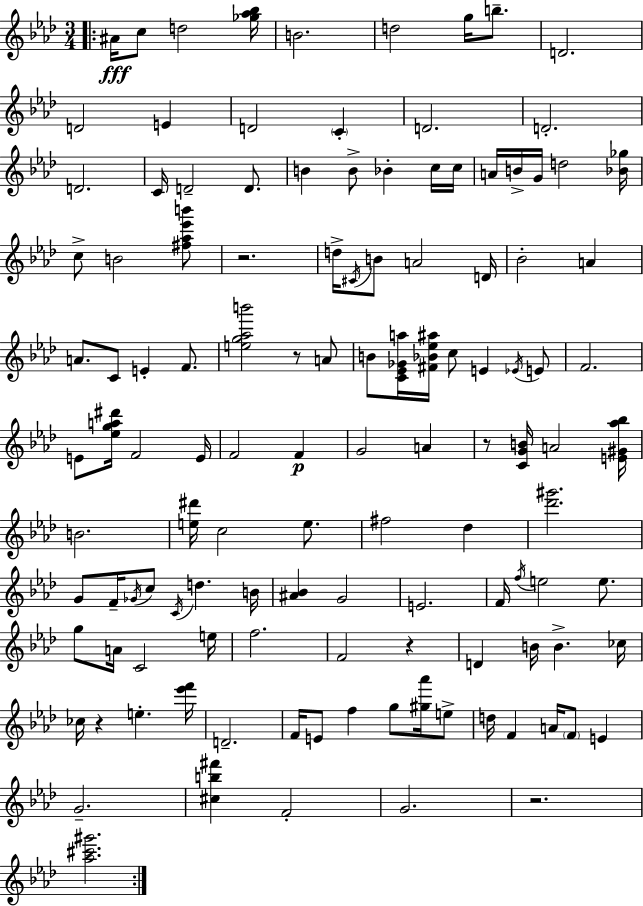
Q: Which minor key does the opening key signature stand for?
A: F minor